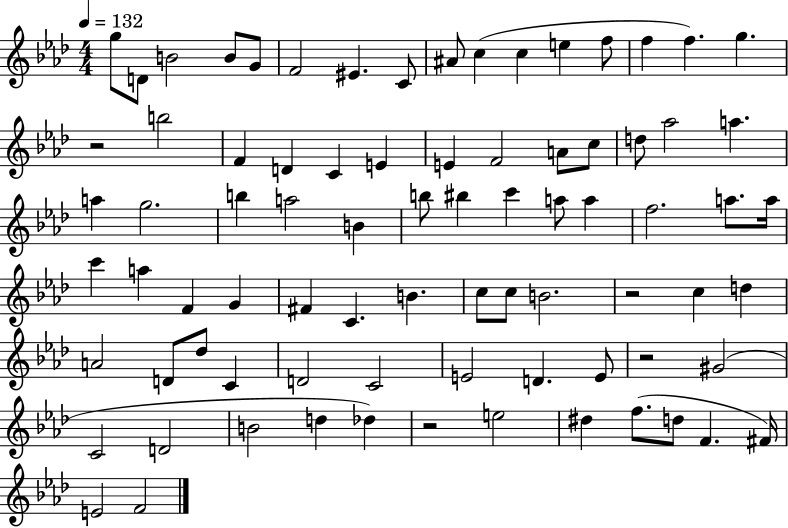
{
  \clef treble
  \numericTimeSignature
  \time 4/4
  \key aes \major
  \tempo 4 = 132
  g''8 d'8 b'2 b'8 g'8 | f'2 eis'4. c'8 | ais'8 c''4( c''4 e''4 f''8 | f''4 f''4.) g''4. | \break r2 b''2 | f'4 d'4 c'4 e'4 | e'4 f'2 a'8 c''8 | d''8 aes''2 a''4. | \break a''4 g''2. | b''4 a''2 b'4 | b''8 bis''4 c'''4 a''8 a''4 | f''2. a''8. a''16 | \break c'''4 a''4 f'4 g'4 | fis'4 c'4. b'4. | c''8 c''8 b'2. | r2 c''4 d''4 | \break a'2 d'8 des''8 c'4 | d'2 c'2 | e'2 d'4. e'8 | r2 gis'2( | \break c'2 d'2 | b'2 d''4 des''4) | r2 e''2 | dis''4 f''8.( d''8 f'4. fis'16) | \break e'2 f'2 | \bar "|."
}